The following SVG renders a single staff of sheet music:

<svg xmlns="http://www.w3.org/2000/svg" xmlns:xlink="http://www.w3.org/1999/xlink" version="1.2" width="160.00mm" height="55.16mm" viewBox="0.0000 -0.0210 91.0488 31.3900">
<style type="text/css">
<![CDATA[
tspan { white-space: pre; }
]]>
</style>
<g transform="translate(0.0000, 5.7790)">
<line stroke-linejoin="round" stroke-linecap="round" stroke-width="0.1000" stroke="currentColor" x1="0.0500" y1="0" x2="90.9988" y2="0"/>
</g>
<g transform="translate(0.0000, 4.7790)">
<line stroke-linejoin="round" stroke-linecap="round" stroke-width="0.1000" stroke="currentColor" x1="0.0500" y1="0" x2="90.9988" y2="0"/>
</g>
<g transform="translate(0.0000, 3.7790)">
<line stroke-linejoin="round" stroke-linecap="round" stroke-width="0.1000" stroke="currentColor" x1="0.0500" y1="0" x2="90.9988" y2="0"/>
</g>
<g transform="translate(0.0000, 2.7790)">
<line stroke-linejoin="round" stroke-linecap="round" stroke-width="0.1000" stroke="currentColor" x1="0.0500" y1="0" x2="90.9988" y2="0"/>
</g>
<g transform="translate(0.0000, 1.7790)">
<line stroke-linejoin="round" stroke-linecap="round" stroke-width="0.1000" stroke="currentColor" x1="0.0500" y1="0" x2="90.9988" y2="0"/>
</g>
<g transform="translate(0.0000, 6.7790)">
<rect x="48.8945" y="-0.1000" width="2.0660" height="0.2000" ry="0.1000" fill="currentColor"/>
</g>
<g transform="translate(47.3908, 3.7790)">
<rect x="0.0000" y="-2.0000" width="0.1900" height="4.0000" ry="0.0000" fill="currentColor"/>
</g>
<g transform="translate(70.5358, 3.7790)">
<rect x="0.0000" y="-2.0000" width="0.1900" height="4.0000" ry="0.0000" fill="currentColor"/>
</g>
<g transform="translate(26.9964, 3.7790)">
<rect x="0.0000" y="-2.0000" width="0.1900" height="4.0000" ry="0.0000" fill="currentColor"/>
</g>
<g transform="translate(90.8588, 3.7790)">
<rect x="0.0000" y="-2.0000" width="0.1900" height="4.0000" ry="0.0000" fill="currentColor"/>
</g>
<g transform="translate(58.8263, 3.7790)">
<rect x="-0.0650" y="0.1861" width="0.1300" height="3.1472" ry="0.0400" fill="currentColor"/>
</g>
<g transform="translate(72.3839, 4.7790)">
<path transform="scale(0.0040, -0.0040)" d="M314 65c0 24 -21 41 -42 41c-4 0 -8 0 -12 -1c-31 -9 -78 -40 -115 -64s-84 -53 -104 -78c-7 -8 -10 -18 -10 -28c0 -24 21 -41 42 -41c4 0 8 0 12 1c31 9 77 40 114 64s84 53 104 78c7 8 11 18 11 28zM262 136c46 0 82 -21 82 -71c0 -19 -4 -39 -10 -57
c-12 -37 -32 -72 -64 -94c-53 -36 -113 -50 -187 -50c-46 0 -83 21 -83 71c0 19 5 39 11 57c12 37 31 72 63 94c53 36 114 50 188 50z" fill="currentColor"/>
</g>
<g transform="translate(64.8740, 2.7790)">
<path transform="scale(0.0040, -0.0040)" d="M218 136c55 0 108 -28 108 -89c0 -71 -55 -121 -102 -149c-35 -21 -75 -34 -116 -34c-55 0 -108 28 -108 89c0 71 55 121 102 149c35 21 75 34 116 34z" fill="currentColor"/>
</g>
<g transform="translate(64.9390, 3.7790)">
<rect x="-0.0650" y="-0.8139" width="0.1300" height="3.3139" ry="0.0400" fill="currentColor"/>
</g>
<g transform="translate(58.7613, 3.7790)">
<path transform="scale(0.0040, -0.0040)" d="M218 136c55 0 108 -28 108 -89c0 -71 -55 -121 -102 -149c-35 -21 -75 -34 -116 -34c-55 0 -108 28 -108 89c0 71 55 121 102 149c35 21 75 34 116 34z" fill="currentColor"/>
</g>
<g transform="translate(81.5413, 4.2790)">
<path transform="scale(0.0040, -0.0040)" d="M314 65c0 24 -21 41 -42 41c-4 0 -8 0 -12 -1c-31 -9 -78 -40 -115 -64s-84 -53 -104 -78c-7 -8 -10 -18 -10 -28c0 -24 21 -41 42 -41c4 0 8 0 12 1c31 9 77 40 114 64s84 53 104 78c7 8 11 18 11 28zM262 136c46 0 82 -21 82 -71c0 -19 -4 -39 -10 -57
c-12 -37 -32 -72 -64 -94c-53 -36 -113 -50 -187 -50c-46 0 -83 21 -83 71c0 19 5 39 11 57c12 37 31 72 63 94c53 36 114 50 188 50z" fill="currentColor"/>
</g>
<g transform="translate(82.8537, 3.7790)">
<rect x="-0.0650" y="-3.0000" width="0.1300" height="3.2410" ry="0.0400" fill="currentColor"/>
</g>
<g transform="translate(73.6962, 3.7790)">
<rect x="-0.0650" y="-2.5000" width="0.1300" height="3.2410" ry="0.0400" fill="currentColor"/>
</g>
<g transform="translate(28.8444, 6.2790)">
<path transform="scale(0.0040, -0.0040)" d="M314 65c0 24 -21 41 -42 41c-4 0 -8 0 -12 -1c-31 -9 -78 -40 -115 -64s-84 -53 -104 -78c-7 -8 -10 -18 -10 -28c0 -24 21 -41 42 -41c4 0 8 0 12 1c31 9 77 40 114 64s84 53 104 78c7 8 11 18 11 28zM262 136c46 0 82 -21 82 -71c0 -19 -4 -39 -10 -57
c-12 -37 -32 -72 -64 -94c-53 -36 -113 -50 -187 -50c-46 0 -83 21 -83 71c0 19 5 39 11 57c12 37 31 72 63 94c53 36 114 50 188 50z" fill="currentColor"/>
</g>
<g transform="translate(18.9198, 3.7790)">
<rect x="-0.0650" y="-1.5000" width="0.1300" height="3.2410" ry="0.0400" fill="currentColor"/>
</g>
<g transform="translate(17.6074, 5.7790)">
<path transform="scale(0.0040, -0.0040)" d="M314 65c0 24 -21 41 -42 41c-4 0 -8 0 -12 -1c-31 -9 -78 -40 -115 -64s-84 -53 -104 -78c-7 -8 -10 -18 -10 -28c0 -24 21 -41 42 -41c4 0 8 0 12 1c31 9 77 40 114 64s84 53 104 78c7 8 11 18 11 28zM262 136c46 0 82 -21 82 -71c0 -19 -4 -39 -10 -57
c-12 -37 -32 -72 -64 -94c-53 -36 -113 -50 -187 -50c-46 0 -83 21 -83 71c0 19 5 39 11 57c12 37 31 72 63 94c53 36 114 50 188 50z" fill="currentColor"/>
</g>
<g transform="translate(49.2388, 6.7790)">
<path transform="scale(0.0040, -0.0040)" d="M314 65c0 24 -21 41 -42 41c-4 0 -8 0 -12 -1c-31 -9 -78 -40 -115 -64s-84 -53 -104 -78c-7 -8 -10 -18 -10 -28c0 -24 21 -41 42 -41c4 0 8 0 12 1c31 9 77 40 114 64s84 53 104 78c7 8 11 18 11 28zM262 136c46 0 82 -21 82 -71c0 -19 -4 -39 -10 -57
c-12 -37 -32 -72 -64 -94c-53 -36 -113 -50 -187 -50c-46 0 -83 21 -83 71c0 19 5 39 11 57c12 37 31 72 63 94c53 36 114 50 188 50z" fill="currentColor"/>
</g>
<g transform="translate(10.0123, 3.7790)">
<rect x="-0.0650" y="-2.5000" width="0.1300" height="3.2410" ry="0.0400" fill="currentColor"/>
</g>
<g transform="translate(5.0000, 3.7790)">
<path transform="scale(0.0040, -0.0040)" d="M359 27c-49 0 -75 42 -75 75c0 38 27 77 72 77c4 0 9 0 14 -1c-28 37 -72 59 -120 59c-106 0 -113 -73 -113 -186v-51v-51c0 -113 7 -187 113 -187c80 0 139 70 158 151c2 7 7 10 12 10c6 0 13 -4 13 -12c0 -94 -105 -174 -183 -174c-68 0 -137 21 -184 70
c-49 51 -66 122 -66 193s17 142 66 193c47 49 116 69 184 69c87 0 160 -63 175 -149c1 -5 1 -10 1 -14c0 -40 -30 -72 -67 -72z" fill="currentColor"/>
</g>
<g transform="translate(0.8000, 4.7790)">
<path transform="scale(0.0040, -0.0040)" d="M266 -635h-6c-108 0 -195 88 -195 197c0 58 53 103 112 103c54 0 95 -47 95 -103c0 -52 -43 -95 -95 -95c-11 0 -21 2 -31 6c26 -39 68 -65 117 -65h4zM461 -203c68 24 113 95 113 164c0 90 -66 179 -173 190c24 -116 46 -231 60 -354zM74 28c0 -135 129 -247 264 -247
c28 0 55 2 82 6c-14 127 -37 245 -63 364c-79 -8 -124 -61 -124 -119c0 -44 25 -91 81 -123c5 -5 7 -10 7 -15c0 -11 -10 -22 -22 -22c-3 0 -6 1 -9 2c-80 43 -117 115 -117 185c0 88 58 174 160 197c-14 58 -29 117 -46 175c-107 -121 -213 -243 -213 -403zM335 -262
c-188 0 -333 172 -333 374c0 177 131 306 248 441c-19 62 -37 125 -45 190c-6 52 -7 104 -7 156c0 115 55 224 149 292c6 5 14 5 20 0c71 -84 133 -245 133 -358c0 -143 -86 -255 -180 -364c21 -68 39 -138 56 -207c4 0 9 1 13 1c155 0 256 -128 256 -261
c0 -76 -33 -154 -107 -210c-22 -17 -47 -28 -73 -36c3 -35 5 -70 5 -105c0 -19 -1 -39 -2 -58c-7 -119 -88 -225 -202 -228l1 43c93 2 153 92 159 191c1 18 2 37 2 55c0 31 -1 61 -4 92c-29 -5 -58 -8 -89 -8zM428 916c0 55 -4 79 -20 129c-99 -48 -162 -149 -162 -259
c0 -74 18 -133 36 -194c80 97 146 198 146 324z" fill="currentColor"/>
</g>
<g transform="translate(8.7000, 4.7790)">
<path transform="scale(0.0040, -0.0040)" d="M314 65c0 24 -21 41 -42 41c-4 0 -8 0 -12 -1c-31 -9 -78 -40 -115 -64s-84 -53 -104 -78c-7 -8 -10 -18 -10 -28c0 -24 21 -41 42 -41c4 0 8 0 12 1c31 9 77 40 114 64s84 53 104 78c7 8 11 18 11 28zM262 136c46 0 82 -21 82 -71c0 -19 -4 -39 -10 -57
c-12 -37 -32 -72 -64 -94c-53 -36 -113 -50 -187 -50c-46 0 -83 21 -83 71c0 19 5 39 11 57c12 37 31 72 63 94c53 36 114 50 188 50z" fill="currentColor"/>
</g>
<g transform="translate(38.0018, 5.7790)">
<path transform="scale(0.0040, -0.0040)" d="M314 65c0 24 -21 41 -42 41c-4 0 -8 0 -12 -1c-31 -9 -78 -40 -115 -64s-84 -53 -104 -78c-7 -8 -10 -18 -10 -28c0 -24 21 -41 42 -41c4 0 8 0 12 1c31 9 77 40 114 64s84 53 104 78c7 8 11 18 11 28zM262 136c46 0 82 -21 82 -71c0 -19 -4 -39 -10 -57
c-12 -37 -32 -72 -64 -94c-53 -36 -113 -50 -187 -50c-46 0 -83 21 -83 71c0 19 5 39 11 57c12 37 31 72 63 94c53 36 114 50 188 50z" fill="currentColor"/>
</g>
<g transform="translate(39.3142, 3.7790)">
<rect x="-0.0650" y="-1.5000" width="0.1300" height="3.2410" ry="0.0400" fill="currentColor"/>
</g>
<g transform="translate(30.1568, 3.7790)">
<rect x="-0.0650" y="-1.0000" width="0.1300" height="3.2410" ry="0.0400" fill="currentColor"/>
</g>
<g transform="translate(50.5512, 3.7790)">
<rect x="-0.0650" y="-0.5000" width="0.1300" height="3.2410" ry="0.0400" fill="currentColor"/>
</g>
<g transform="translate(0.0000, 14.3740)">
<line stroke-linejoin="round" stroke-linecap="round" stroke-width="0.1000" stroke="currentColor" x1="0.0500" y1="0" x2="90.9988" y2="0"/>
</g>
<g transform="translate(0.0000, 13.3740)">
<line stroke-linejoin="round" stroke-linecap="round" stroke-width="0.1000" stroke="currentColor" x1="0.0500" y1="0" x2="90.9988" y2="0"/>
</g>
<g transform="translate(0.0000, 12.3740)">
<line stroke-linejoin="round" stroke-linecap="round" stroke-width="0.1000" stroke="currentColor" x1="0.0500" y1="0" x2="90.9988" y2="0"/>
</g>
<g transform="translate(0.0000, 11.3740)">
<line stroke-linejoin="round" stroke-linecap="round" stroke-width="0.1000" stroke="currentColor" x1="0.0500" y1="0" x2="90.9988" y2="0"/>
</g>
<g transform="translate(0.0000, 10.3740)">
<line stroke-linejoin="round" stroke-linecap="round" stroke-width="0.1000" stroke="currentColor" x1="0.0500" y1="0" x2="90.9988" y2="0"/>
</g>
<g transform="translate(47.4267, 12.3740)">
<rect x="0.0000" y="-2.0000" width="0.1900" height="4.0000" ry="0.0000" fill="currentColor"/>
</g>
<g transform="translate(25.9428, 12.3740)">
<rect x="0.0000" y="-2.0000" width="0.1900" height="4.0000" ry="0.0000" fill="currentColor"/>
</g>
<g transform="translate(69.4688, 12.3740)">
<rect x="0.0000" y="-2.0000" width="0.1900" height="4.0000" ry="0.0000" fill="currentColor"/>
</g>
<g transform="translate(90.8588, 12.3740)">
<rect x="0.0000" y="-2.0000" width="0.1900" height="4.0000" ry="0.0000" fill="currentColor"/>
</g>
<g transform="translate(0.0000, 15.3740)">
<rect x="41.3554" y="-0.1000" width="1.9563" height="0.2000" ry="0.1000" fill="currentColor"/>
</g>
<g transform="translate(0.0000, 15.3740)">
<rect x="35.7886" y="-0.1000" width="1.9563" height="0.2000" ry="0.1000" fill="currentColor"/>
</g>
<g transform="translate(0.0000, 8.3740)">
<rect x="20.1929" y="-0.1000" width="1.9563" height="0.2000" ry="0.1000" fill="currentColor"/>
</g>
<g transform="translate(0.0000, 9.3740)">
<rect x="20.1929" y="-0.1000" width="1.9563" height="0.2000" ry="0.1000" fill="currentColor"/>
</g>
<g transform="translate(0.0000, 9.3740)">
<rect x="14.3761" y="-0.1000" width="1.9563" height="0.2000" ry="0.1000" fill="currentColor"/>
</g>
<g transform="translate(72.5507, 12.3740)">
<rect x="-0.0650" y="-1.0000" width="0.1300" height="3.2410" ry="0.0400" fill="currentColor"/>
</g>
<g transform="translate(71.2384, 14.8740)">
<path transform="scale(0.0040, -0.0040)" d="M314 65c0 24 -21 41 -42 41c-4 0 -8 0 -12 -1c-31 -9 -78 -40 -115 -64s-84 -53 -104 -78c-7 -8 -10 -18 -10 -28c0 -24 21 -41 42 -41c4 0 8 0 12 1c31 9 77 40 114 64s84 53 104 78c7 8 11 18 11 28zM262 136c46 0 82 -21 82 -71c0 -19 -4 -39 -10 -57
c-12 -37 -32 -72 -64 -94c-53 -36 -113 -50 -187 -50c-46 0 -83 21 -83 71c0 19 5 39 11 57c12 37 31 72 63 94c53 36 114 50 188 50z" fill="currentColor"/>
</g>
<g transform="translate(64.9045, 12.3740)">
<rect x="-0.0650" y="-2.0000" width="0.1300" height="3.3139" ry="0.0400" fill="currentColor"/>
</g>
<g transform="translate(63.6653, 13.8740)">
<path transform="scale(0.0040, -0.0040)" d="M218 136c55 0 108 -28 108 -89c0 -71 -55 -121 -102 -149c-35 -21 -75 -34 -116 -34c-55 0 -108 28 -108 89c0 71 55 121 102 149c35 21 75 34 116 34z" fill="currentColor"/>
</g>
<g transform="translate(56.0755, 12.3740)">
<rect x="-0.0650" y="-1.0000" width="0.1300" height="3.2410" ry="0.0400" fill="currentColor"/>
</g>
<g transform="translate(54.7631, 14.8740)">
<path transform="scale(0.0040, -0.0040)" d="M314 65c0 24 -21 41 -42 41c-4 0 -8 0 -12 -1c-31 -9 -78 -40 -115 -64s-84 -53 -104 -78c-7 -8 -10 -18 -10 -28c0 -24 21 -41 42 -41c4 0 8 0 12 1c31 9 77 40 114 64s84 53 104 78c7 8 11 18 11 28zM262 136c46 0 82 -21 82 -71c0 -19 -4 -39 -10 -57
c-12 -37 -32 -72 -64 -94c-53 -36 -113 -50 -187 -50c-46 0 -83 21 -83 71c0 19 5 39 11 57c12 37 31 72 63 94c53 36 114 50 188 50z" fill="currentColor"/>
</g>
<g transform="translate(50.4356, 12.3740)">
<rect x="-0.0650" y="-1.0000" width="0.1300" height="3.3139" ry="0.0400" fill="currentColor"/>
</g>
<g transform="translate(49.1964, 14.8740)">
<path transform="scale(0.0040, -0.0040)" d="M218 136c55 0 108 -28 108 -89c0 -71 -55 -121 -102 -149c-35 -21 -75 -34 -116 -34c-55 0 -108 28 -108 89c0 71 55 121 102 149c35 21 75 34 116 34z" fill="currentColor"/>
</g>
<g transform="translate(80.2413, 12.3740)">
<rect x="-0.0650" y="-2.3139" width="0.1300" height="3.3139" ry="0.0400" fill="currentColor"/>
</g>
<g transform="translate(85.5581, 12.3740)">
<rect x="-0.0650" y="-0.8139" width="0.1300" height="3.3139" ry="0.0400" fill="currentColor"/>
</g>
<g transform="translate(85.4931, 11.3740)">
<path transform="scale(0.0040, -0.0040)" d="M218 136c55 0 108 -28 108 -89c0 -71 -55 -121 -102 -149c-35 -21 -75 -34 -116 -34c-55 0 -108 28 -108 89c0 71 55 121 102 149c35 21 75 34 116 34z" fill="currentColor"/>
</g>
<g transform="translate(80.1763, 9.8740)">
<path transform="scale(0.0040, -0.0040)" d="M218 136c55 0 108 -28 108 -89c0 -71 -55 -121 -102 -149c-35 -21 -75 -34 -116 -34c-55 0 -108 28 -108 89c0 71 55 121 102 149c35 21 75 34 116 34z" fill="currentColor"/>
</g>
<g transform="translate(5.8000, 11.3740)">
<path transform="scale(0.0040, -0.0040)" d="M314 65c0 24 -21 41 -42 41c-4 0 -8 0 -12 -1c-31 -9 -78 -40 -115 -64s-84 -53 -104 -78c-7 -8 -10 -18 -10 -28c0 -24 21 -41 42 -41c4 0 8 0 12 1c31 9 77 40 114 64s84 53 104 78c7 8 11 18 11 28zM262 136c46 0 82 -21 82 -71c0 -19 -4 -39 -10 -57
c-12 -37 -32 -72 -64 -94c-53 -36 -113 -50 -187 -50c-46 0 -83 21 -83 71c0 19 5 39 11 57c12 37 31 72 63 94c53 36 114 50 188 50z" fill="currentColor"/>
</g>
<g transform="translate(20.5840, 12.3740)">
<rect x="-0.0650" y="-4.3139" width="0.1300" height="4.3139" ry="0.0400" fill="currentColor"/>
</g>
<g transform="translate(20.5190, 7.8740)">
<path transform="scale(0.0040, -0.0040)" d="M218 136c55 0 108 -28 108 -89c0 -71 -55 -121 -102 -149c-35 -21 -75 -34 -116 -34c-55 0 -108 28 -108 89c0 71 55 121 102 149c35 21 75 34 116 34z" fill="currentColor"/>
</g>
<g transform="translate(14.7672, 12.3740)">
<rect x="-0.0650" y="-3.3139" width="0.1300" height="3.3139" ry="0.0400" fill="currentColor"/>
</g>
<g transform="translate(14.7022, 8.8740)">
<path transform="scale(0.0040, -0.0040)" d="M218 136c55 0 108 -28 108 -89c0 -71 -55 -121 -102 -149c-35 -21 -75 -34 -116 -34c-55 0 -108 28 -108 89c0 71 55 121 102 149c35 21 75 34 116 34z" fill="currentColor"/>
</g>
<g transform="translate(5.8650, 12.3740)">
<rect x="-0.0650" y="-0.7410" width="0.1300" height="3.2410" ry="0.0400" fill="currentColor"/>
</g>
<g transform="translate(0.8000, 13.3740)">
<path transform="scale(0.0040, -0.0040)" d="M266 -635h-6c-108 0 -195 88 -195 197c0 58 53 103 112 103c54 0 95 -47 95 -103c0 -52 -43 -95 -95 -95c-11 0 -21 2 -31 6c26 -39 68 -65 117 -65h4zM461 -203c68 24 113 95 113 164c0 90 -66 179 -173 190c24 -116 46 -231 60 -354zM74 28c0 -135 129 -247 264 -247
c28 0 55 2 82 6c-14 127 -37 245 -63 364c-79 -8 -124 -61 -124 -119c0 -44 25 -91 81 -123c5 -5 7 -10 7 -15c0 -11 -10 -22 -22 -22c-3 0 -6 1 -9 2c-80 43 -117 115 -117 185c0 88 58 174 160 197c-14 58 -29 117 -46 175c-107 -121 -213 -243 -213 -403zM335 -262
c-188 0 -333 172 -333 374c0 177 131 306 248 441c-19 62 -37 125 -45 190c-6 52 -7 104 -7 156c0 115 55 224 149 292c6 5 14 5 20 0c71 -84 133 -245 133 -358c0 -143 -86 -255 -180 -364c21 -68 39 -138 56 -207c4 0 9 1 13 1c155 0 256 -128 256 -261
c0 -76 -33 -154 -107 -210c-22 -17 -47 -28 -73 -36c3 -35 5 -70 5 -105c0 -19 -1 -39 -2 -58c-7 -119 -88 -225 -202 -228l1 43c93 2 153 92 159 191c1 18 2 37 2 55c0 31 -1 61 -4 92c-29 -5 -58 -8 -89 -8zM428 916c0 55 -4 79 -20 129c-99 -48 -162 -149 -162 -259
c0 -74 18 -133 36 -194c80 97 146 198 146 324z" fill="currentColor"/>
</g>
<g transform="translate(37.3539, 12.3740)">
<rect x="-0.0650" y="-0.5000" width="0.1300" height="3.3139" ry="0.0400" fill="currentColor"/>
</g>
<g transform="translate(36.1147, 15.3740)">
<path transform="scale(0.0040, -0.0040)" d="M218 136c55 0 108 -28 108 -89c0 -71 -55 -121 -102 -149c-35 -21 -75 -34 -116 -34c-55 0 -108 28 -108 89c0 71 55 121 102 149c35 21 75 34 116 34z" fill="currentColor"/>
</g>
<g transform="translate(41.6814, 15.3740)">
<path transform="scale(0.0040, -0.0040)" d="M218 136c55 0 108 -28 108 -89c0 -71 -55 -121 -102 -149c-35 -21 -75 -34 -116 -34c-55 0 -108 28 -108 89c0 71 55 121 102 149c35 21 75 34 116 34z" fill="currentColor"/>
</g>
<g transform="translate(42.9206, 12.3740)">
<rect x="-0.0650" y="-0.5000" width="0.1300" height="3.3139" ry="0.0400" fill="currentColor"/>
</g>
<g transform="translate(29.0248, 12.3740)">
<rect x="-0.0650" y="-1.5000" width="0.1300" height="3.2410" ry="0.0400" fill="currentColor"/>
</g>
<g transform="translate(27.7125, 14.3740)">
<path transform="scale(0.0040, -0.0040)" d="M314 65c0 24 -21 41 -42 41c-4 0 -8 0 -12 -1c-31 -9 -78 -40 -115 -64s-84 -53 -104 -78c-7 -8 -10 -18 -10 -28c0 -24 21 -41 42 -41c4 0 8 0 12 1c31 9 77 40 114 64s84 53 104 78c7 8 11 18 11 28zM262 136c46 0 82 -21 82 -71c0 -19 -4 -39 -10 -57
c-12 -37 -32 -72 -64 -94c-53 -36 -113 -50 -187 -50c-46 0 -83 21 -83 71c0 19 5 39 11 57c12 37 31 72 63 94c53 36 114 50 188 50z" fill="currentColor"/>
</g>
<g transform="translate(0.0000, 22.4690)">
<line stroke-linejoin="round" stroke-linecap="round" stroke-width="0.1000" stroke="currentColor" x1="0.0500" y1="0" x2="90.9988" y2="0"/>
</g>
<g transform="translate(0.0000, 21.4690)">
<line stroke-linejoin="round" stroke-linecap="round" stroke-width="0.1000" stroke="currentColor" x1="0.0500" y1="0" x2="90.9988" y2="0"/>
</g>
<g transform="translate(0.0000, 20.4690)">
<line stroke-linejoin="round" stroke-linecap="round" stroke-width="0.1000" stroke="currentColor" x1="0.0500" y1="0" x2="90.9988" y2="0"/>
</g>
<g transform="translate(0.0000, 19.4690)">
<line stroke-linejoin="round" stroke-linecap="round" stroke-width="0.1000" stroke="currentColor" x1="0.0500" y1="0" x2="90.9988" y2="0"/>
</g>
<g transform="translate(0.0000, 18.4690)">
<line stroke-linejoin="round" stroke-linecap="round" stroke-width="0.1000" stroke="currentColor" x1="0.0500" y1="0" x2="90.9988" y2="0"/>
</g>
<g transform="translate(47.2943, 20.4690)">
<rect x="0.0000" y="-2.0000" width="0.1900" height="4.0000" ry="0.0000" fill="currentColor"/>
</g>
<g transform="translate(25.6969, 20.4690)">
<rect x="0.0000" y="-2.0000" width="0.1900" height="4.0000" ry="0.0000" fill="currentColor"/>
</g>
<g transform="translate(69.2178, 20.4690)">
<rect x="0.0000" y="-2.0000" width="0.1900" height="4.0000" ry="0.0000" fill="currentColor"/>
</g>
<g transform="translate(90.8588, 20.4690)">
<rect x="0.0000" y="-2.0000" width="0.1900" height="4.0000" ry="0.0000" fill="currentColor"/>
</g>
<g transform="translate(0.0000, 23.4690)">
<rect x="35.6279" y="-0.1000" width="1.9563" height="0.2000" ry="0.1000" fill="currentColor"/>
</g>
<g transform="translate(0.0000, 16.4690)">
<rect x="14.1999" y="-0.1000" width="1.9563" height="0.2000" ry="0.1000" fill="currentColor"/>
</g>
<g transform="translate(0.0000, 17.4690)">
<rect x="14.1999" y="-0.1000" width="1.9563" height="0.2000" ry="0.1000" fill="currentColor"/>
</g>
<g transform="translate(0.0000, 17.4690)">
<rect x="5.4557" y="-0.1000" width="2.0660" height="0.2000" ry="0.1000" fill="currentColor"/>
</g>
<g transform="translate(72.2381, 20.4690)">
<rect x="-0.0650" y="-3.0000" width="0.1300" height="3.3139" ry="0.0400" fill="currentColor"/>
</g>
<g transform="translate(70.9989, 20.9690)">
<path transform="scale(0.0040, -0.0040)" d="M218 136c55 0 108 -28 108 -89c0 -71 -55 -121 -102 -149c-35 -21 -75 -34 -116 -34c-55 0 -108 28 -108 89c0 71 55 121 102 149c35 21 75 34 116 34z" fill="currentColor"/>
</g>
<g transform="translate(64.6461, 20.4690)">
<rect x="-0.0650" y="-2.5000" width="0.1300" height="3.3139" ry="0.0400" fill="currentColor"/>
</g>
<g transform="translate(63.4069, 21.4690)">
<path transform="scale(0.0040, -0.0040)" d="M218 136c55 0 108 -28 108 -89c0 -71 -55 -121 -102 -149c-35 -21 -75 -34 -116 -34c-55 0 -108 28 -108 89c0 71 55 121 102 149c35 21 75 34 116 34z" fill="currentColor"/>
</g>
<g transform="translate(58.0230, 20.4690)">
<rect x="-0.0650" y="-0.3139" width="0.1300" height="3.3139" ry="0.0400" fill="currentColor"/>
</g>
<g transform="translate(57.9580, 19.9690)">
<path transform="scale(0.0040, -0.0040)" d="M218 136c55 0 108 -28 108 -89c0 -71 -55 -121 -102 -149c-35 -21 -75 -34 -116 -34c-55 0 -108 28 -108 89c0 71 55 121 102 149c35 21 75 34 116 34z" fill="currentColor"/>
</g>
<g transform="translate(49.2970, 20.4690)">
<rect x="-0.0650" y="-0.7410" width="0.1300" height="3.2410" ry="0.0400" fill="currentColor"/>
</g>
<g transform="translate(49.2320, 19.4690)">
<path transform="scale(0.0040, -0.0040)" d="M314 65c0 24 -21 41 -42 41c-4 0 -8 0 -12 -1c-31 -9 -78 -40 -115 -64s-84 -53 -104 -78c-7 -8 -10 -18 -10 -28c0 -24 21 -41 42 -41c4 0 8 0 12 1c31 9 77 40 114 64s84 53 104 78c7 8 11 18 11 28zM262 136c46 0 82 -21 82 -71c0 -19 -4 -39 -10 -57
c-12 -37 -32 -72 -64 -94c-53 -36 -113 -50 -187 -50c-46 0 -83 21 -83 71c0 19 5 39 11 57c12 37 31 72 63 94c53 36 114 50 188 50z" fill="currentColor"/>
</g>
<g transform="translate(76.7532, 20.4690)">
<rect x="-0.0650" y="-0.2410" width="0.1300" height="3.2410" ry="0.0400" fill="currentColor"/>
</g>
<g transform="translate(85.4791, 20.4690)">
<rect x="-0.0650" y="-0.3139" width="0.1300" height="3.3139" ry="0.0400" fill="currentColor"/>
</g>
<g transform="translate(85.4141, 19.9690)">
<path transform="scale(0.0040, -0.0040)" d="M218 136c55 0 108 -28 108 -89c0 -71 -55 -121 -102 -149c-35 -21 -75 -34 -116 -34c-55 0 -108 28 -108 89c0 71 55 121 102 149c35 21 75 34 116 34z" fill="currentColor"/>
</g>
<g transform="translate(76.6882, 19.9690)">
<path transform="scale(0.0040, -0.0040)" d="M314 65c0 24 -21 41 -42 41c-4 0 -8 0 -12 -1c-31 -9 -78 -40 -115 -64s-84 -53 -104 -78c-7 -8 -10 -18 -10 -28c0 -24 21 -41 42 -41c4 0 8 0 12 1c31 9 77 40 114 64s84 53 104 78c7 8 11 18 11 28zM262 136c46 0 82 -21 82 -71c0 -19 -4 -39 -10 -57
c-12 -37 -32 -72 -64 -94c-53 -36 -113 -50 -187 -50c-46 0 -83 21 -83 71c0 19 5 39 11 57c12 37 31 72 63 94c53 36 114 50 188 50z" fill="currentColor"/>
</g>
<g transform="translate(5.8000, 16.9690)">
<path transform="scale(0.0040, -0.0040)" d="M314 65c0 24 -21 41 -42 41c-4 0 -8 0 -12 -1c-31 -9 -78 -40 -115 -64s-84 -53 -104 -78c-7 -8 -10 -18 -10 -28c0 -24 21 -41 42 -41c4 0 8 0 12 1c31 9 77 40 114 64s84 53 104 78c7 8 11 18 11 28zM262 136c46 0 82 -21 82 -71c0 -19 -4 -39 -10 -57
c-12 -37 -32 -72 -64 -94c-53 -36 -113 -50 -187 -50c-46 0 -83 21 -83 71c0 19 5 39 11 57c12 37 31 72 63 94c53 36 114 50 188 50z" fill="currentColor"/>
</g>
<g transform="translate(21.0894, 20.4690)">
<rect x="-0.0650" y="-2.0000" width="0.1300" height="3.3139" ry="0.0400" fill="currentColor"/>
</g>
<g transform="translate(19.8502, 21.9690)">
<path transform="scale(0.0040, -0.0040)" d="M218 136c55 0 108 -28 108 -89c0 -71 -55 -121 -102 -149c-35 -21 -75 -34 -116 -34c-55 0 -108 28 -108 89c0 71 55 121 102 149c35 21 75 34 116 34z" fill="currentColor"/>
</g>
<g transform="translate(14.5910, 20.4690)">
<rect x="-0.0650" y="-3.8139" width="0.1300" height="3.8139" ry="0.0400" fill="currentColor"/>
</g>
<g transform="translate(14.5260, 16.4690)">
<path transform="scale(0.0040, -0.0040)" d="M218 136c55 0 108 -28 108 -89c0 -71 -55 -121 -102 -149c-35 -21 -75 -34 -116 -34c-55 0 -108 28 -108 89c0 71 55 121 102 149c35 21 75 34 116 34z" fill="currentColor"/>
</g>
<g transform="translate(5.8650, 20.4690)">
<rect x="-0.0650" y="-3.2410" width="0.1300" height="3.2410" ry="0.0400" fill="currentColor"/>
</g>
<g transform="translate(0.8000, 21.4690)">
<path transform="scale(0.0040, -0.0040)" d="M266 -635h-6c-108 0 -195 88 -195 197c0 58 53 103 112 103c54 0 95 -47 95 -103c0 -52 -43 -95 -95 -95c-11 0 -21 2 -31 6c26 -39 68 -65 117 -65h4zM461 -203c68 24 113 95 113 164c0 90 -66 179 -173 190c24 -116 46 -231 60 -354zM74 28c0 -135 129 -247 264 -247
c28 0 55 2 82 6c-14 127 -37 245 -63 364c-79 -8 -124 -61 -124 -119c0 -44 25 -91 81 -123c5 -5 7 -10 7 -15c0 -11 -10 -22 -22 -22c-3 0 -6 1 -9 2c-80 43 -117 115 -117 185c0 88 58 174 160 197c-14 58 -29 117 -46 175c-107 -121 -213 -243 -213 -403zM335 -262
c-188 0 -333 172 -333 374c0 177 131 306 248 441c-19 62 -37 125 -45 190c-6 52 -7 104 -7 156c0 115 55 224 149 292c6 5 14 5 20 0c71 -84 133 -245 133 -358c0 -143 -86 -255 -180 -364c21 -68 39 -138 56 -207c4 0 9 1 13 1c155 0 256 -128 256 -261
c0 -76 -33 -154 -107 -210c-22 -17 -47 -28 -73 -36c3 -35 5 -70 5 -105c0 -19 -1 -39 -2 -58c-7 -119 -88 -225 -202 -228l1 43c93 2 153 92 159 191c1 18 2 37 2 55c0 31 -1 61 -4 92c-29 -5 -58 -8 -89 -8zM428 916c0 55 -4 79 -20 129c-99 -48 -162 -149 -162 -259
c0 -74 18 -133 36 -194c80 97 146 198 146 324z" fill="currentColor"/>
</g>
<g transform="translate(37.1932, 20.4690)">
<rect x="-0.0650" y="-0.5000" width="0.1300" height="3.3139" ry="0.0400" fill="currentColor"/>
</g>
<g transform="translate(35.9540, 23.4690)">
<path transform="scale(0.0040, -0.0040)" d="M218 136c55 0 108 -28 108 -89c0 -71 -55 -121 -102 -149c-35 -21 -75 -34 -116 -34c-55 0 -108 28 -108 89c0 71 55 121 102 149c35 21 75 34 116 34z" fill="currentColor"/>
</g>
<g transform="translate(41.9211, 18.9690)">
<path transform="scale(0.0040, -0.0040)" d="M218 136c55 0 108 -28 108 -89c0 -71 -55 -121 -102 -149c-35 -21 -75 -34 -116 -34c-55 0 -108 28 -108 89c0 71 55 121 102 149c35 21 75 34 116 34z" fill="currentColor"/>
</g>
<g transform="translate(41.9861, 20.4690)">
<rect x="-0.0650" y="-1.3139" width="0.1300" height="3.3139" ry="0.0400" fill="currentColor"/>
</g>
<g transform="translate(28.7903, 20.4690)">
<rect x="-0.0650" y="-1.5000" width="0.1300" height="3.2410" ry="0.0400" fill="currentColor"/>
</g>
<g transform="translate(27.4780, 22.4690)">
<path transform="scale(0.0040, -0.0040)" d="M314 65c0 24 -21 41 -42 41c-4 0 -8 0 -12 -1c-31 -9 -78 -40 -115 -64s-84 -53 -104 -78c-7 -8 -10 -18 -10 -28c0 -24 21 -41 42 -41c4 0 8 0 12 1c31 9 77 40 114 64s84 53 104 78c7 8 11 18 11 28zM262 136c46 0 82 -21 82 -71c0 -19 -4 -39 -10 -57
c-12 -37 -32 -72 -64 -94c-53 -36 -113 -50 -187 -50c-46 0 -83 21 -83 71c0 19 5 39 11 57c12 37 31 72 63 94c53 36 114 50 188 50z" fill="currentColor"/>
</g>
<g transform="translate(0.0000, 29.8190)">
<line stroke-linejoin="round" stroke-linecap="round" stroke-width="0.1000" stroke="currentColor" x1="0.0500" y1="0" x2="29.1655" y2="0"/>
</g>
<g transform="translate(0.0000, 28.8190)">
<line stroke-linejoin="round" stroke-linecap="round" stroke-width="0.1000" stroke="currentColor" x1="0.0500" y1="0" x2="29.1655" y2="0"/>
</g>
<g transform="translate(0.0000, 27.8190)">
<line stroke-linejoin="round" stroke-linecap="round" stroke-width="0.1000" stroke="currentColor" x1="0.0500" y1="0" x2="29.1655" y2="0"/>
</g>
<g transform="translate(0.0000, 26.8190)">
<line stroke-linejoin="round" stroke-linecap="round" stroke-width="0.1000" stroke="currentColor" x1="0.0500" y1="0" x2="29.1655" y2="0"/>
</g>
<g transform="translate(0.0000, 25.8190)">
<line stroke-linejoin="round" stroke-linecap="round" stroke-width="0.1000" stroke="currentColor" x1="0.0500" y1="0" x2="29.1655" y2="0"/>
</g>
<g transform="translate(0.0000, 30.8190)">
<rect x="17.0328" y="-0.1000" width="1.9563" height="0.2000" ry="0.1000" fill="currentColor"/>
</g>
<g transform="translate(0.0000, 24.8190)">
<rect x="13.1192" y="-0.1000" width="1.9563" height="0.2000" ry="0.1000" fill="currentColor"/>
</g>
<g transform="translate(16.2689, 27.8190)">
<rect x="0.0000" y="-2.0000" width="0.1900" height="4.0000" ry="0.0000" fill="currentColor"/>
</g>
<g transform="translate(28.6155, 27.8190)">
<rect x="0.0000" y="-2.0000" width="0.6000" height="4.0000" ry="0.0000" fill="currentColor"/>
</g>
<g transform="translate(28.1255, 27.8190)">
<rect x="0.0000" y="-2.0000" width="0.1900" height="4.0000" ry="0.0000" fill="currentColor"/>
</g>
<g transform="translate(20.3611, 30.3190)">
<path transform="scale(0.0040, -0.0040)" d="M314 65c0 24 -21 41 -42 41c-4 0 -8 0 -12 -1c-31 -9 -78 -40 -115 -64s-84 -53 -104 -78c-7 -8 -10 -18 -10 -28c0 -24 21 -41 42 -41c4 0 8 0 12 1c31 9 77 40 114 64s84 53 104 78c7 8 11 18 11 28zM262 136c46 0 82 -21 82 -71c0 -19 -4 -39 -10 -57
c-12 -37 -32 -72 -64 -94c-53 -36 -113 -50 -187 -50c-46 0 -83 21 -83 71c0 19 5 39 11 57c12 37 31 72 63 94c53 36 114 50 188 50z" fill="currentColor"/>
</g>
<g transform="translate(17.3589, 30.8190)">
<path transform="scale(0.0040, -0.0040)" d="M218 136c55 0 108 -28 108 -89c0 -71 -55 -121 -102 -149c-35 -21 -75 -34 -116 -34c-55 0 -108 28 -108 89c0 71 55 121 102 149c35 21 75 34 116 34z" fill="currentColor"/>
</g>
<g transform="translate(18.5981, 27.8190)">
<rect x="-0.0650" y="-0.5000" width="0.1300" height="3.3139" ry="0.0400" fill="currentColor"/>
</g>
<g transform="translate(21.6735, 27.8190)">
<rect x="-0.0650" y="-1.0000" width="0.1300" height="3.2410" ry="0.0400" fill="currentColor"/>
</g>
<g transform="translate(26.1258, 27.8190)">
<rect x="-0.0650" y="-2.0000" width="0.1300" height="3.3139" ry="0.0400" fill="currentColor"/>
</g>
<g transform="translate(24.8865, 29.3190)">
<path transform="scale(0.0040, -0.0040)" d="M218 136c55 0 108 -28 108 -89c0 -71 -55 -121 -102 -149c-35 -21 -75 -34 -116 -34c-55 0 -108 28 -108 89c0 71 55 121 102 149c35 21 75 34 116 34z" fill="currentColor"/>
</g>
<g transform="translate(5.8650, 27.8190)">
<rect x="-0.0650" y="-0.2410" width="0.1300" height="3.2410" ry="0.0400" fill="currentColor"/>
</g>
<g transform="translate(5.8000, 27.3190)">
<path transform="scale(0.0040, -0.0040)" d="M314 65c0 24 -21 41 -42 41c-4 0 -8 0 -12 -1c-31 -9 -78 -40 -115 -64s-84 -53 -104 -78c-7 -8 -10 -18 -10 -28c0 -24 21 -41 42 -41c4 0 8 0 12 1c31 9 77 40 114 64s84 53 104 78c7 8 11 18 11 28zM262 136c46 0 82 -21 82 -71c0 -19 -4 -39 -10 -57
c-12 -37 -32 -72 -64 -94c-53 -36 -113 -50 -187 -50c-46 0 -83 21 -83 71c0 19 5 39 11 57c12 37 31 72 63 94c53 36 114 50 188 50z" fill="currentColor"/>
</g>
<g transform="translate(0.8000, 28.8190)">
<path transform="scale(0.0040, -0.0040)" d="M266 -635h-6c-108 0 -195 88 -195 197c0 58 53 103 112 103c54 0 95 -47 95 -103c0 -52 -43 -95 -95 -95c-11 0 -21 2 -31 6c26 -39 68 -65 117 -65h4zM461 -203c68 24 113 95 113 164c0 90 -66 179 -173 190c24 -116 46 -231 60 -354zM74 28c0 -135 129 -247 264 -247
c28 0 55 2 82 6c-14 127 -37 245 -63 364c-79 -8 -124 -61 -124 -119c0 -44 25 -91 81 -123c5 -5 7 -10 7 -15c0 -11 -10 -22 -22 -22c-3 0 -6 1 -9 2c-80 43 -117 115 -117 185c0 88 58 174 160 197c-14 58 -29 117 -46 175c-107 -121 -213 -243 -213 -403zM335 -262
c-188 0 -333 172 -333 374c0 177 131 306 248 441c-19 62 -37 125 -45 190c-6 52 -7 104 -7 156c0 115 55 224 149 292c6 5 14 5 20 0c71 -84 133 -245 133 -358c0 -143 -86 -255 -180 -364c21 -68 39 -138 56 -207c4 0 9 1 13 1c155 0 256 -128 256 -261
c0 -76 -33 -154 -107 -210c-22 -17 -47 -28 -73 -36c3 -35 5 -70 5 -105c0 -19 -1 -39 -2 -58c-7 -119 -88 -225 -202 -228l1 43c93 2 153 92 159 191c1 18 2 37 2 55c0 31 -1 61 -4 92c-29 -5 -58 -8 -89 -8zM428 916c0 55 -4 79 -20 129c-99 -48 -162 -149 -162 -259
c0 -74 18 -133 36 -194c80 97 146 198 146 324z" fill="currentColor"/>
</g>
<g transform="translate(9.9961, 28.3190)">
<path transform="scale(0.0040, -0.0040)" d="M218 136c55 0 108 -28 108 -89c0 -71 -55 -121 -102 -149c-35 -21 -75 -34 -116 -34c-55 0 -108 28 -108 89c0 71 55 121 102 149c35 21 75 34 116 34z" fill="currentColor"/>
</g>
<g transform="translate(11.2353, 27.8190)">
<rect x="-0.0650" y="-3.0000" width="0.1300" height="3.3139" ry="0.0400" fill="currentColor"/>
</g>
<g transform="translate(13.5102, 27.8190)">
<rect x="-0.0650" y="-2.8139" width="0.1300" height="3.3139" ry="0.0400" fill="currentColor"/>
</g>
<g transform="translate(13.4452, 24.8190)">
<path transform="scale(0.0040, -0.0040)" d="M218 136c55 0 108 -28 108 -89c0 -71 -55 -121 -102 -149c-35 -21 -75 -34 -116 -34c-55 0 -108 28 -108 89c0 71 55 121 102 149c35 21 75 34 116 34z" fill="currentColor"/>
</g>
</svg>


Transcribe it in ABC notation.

X:1
T:
M:C
L:1/8
K:C
G4 E4 | D4 E4 | C4 B2 d2 | G4 A4 |
d4 b2 d'2 | E4 C2 C2 | D2 D4 F2 | D4 g2 d2 |
b4 c'2 F2 | E4 C2 e2 | d4 c2 G2 | A2 c4 c2 |
c4 A2 a2 | C2 D4 F2 |]